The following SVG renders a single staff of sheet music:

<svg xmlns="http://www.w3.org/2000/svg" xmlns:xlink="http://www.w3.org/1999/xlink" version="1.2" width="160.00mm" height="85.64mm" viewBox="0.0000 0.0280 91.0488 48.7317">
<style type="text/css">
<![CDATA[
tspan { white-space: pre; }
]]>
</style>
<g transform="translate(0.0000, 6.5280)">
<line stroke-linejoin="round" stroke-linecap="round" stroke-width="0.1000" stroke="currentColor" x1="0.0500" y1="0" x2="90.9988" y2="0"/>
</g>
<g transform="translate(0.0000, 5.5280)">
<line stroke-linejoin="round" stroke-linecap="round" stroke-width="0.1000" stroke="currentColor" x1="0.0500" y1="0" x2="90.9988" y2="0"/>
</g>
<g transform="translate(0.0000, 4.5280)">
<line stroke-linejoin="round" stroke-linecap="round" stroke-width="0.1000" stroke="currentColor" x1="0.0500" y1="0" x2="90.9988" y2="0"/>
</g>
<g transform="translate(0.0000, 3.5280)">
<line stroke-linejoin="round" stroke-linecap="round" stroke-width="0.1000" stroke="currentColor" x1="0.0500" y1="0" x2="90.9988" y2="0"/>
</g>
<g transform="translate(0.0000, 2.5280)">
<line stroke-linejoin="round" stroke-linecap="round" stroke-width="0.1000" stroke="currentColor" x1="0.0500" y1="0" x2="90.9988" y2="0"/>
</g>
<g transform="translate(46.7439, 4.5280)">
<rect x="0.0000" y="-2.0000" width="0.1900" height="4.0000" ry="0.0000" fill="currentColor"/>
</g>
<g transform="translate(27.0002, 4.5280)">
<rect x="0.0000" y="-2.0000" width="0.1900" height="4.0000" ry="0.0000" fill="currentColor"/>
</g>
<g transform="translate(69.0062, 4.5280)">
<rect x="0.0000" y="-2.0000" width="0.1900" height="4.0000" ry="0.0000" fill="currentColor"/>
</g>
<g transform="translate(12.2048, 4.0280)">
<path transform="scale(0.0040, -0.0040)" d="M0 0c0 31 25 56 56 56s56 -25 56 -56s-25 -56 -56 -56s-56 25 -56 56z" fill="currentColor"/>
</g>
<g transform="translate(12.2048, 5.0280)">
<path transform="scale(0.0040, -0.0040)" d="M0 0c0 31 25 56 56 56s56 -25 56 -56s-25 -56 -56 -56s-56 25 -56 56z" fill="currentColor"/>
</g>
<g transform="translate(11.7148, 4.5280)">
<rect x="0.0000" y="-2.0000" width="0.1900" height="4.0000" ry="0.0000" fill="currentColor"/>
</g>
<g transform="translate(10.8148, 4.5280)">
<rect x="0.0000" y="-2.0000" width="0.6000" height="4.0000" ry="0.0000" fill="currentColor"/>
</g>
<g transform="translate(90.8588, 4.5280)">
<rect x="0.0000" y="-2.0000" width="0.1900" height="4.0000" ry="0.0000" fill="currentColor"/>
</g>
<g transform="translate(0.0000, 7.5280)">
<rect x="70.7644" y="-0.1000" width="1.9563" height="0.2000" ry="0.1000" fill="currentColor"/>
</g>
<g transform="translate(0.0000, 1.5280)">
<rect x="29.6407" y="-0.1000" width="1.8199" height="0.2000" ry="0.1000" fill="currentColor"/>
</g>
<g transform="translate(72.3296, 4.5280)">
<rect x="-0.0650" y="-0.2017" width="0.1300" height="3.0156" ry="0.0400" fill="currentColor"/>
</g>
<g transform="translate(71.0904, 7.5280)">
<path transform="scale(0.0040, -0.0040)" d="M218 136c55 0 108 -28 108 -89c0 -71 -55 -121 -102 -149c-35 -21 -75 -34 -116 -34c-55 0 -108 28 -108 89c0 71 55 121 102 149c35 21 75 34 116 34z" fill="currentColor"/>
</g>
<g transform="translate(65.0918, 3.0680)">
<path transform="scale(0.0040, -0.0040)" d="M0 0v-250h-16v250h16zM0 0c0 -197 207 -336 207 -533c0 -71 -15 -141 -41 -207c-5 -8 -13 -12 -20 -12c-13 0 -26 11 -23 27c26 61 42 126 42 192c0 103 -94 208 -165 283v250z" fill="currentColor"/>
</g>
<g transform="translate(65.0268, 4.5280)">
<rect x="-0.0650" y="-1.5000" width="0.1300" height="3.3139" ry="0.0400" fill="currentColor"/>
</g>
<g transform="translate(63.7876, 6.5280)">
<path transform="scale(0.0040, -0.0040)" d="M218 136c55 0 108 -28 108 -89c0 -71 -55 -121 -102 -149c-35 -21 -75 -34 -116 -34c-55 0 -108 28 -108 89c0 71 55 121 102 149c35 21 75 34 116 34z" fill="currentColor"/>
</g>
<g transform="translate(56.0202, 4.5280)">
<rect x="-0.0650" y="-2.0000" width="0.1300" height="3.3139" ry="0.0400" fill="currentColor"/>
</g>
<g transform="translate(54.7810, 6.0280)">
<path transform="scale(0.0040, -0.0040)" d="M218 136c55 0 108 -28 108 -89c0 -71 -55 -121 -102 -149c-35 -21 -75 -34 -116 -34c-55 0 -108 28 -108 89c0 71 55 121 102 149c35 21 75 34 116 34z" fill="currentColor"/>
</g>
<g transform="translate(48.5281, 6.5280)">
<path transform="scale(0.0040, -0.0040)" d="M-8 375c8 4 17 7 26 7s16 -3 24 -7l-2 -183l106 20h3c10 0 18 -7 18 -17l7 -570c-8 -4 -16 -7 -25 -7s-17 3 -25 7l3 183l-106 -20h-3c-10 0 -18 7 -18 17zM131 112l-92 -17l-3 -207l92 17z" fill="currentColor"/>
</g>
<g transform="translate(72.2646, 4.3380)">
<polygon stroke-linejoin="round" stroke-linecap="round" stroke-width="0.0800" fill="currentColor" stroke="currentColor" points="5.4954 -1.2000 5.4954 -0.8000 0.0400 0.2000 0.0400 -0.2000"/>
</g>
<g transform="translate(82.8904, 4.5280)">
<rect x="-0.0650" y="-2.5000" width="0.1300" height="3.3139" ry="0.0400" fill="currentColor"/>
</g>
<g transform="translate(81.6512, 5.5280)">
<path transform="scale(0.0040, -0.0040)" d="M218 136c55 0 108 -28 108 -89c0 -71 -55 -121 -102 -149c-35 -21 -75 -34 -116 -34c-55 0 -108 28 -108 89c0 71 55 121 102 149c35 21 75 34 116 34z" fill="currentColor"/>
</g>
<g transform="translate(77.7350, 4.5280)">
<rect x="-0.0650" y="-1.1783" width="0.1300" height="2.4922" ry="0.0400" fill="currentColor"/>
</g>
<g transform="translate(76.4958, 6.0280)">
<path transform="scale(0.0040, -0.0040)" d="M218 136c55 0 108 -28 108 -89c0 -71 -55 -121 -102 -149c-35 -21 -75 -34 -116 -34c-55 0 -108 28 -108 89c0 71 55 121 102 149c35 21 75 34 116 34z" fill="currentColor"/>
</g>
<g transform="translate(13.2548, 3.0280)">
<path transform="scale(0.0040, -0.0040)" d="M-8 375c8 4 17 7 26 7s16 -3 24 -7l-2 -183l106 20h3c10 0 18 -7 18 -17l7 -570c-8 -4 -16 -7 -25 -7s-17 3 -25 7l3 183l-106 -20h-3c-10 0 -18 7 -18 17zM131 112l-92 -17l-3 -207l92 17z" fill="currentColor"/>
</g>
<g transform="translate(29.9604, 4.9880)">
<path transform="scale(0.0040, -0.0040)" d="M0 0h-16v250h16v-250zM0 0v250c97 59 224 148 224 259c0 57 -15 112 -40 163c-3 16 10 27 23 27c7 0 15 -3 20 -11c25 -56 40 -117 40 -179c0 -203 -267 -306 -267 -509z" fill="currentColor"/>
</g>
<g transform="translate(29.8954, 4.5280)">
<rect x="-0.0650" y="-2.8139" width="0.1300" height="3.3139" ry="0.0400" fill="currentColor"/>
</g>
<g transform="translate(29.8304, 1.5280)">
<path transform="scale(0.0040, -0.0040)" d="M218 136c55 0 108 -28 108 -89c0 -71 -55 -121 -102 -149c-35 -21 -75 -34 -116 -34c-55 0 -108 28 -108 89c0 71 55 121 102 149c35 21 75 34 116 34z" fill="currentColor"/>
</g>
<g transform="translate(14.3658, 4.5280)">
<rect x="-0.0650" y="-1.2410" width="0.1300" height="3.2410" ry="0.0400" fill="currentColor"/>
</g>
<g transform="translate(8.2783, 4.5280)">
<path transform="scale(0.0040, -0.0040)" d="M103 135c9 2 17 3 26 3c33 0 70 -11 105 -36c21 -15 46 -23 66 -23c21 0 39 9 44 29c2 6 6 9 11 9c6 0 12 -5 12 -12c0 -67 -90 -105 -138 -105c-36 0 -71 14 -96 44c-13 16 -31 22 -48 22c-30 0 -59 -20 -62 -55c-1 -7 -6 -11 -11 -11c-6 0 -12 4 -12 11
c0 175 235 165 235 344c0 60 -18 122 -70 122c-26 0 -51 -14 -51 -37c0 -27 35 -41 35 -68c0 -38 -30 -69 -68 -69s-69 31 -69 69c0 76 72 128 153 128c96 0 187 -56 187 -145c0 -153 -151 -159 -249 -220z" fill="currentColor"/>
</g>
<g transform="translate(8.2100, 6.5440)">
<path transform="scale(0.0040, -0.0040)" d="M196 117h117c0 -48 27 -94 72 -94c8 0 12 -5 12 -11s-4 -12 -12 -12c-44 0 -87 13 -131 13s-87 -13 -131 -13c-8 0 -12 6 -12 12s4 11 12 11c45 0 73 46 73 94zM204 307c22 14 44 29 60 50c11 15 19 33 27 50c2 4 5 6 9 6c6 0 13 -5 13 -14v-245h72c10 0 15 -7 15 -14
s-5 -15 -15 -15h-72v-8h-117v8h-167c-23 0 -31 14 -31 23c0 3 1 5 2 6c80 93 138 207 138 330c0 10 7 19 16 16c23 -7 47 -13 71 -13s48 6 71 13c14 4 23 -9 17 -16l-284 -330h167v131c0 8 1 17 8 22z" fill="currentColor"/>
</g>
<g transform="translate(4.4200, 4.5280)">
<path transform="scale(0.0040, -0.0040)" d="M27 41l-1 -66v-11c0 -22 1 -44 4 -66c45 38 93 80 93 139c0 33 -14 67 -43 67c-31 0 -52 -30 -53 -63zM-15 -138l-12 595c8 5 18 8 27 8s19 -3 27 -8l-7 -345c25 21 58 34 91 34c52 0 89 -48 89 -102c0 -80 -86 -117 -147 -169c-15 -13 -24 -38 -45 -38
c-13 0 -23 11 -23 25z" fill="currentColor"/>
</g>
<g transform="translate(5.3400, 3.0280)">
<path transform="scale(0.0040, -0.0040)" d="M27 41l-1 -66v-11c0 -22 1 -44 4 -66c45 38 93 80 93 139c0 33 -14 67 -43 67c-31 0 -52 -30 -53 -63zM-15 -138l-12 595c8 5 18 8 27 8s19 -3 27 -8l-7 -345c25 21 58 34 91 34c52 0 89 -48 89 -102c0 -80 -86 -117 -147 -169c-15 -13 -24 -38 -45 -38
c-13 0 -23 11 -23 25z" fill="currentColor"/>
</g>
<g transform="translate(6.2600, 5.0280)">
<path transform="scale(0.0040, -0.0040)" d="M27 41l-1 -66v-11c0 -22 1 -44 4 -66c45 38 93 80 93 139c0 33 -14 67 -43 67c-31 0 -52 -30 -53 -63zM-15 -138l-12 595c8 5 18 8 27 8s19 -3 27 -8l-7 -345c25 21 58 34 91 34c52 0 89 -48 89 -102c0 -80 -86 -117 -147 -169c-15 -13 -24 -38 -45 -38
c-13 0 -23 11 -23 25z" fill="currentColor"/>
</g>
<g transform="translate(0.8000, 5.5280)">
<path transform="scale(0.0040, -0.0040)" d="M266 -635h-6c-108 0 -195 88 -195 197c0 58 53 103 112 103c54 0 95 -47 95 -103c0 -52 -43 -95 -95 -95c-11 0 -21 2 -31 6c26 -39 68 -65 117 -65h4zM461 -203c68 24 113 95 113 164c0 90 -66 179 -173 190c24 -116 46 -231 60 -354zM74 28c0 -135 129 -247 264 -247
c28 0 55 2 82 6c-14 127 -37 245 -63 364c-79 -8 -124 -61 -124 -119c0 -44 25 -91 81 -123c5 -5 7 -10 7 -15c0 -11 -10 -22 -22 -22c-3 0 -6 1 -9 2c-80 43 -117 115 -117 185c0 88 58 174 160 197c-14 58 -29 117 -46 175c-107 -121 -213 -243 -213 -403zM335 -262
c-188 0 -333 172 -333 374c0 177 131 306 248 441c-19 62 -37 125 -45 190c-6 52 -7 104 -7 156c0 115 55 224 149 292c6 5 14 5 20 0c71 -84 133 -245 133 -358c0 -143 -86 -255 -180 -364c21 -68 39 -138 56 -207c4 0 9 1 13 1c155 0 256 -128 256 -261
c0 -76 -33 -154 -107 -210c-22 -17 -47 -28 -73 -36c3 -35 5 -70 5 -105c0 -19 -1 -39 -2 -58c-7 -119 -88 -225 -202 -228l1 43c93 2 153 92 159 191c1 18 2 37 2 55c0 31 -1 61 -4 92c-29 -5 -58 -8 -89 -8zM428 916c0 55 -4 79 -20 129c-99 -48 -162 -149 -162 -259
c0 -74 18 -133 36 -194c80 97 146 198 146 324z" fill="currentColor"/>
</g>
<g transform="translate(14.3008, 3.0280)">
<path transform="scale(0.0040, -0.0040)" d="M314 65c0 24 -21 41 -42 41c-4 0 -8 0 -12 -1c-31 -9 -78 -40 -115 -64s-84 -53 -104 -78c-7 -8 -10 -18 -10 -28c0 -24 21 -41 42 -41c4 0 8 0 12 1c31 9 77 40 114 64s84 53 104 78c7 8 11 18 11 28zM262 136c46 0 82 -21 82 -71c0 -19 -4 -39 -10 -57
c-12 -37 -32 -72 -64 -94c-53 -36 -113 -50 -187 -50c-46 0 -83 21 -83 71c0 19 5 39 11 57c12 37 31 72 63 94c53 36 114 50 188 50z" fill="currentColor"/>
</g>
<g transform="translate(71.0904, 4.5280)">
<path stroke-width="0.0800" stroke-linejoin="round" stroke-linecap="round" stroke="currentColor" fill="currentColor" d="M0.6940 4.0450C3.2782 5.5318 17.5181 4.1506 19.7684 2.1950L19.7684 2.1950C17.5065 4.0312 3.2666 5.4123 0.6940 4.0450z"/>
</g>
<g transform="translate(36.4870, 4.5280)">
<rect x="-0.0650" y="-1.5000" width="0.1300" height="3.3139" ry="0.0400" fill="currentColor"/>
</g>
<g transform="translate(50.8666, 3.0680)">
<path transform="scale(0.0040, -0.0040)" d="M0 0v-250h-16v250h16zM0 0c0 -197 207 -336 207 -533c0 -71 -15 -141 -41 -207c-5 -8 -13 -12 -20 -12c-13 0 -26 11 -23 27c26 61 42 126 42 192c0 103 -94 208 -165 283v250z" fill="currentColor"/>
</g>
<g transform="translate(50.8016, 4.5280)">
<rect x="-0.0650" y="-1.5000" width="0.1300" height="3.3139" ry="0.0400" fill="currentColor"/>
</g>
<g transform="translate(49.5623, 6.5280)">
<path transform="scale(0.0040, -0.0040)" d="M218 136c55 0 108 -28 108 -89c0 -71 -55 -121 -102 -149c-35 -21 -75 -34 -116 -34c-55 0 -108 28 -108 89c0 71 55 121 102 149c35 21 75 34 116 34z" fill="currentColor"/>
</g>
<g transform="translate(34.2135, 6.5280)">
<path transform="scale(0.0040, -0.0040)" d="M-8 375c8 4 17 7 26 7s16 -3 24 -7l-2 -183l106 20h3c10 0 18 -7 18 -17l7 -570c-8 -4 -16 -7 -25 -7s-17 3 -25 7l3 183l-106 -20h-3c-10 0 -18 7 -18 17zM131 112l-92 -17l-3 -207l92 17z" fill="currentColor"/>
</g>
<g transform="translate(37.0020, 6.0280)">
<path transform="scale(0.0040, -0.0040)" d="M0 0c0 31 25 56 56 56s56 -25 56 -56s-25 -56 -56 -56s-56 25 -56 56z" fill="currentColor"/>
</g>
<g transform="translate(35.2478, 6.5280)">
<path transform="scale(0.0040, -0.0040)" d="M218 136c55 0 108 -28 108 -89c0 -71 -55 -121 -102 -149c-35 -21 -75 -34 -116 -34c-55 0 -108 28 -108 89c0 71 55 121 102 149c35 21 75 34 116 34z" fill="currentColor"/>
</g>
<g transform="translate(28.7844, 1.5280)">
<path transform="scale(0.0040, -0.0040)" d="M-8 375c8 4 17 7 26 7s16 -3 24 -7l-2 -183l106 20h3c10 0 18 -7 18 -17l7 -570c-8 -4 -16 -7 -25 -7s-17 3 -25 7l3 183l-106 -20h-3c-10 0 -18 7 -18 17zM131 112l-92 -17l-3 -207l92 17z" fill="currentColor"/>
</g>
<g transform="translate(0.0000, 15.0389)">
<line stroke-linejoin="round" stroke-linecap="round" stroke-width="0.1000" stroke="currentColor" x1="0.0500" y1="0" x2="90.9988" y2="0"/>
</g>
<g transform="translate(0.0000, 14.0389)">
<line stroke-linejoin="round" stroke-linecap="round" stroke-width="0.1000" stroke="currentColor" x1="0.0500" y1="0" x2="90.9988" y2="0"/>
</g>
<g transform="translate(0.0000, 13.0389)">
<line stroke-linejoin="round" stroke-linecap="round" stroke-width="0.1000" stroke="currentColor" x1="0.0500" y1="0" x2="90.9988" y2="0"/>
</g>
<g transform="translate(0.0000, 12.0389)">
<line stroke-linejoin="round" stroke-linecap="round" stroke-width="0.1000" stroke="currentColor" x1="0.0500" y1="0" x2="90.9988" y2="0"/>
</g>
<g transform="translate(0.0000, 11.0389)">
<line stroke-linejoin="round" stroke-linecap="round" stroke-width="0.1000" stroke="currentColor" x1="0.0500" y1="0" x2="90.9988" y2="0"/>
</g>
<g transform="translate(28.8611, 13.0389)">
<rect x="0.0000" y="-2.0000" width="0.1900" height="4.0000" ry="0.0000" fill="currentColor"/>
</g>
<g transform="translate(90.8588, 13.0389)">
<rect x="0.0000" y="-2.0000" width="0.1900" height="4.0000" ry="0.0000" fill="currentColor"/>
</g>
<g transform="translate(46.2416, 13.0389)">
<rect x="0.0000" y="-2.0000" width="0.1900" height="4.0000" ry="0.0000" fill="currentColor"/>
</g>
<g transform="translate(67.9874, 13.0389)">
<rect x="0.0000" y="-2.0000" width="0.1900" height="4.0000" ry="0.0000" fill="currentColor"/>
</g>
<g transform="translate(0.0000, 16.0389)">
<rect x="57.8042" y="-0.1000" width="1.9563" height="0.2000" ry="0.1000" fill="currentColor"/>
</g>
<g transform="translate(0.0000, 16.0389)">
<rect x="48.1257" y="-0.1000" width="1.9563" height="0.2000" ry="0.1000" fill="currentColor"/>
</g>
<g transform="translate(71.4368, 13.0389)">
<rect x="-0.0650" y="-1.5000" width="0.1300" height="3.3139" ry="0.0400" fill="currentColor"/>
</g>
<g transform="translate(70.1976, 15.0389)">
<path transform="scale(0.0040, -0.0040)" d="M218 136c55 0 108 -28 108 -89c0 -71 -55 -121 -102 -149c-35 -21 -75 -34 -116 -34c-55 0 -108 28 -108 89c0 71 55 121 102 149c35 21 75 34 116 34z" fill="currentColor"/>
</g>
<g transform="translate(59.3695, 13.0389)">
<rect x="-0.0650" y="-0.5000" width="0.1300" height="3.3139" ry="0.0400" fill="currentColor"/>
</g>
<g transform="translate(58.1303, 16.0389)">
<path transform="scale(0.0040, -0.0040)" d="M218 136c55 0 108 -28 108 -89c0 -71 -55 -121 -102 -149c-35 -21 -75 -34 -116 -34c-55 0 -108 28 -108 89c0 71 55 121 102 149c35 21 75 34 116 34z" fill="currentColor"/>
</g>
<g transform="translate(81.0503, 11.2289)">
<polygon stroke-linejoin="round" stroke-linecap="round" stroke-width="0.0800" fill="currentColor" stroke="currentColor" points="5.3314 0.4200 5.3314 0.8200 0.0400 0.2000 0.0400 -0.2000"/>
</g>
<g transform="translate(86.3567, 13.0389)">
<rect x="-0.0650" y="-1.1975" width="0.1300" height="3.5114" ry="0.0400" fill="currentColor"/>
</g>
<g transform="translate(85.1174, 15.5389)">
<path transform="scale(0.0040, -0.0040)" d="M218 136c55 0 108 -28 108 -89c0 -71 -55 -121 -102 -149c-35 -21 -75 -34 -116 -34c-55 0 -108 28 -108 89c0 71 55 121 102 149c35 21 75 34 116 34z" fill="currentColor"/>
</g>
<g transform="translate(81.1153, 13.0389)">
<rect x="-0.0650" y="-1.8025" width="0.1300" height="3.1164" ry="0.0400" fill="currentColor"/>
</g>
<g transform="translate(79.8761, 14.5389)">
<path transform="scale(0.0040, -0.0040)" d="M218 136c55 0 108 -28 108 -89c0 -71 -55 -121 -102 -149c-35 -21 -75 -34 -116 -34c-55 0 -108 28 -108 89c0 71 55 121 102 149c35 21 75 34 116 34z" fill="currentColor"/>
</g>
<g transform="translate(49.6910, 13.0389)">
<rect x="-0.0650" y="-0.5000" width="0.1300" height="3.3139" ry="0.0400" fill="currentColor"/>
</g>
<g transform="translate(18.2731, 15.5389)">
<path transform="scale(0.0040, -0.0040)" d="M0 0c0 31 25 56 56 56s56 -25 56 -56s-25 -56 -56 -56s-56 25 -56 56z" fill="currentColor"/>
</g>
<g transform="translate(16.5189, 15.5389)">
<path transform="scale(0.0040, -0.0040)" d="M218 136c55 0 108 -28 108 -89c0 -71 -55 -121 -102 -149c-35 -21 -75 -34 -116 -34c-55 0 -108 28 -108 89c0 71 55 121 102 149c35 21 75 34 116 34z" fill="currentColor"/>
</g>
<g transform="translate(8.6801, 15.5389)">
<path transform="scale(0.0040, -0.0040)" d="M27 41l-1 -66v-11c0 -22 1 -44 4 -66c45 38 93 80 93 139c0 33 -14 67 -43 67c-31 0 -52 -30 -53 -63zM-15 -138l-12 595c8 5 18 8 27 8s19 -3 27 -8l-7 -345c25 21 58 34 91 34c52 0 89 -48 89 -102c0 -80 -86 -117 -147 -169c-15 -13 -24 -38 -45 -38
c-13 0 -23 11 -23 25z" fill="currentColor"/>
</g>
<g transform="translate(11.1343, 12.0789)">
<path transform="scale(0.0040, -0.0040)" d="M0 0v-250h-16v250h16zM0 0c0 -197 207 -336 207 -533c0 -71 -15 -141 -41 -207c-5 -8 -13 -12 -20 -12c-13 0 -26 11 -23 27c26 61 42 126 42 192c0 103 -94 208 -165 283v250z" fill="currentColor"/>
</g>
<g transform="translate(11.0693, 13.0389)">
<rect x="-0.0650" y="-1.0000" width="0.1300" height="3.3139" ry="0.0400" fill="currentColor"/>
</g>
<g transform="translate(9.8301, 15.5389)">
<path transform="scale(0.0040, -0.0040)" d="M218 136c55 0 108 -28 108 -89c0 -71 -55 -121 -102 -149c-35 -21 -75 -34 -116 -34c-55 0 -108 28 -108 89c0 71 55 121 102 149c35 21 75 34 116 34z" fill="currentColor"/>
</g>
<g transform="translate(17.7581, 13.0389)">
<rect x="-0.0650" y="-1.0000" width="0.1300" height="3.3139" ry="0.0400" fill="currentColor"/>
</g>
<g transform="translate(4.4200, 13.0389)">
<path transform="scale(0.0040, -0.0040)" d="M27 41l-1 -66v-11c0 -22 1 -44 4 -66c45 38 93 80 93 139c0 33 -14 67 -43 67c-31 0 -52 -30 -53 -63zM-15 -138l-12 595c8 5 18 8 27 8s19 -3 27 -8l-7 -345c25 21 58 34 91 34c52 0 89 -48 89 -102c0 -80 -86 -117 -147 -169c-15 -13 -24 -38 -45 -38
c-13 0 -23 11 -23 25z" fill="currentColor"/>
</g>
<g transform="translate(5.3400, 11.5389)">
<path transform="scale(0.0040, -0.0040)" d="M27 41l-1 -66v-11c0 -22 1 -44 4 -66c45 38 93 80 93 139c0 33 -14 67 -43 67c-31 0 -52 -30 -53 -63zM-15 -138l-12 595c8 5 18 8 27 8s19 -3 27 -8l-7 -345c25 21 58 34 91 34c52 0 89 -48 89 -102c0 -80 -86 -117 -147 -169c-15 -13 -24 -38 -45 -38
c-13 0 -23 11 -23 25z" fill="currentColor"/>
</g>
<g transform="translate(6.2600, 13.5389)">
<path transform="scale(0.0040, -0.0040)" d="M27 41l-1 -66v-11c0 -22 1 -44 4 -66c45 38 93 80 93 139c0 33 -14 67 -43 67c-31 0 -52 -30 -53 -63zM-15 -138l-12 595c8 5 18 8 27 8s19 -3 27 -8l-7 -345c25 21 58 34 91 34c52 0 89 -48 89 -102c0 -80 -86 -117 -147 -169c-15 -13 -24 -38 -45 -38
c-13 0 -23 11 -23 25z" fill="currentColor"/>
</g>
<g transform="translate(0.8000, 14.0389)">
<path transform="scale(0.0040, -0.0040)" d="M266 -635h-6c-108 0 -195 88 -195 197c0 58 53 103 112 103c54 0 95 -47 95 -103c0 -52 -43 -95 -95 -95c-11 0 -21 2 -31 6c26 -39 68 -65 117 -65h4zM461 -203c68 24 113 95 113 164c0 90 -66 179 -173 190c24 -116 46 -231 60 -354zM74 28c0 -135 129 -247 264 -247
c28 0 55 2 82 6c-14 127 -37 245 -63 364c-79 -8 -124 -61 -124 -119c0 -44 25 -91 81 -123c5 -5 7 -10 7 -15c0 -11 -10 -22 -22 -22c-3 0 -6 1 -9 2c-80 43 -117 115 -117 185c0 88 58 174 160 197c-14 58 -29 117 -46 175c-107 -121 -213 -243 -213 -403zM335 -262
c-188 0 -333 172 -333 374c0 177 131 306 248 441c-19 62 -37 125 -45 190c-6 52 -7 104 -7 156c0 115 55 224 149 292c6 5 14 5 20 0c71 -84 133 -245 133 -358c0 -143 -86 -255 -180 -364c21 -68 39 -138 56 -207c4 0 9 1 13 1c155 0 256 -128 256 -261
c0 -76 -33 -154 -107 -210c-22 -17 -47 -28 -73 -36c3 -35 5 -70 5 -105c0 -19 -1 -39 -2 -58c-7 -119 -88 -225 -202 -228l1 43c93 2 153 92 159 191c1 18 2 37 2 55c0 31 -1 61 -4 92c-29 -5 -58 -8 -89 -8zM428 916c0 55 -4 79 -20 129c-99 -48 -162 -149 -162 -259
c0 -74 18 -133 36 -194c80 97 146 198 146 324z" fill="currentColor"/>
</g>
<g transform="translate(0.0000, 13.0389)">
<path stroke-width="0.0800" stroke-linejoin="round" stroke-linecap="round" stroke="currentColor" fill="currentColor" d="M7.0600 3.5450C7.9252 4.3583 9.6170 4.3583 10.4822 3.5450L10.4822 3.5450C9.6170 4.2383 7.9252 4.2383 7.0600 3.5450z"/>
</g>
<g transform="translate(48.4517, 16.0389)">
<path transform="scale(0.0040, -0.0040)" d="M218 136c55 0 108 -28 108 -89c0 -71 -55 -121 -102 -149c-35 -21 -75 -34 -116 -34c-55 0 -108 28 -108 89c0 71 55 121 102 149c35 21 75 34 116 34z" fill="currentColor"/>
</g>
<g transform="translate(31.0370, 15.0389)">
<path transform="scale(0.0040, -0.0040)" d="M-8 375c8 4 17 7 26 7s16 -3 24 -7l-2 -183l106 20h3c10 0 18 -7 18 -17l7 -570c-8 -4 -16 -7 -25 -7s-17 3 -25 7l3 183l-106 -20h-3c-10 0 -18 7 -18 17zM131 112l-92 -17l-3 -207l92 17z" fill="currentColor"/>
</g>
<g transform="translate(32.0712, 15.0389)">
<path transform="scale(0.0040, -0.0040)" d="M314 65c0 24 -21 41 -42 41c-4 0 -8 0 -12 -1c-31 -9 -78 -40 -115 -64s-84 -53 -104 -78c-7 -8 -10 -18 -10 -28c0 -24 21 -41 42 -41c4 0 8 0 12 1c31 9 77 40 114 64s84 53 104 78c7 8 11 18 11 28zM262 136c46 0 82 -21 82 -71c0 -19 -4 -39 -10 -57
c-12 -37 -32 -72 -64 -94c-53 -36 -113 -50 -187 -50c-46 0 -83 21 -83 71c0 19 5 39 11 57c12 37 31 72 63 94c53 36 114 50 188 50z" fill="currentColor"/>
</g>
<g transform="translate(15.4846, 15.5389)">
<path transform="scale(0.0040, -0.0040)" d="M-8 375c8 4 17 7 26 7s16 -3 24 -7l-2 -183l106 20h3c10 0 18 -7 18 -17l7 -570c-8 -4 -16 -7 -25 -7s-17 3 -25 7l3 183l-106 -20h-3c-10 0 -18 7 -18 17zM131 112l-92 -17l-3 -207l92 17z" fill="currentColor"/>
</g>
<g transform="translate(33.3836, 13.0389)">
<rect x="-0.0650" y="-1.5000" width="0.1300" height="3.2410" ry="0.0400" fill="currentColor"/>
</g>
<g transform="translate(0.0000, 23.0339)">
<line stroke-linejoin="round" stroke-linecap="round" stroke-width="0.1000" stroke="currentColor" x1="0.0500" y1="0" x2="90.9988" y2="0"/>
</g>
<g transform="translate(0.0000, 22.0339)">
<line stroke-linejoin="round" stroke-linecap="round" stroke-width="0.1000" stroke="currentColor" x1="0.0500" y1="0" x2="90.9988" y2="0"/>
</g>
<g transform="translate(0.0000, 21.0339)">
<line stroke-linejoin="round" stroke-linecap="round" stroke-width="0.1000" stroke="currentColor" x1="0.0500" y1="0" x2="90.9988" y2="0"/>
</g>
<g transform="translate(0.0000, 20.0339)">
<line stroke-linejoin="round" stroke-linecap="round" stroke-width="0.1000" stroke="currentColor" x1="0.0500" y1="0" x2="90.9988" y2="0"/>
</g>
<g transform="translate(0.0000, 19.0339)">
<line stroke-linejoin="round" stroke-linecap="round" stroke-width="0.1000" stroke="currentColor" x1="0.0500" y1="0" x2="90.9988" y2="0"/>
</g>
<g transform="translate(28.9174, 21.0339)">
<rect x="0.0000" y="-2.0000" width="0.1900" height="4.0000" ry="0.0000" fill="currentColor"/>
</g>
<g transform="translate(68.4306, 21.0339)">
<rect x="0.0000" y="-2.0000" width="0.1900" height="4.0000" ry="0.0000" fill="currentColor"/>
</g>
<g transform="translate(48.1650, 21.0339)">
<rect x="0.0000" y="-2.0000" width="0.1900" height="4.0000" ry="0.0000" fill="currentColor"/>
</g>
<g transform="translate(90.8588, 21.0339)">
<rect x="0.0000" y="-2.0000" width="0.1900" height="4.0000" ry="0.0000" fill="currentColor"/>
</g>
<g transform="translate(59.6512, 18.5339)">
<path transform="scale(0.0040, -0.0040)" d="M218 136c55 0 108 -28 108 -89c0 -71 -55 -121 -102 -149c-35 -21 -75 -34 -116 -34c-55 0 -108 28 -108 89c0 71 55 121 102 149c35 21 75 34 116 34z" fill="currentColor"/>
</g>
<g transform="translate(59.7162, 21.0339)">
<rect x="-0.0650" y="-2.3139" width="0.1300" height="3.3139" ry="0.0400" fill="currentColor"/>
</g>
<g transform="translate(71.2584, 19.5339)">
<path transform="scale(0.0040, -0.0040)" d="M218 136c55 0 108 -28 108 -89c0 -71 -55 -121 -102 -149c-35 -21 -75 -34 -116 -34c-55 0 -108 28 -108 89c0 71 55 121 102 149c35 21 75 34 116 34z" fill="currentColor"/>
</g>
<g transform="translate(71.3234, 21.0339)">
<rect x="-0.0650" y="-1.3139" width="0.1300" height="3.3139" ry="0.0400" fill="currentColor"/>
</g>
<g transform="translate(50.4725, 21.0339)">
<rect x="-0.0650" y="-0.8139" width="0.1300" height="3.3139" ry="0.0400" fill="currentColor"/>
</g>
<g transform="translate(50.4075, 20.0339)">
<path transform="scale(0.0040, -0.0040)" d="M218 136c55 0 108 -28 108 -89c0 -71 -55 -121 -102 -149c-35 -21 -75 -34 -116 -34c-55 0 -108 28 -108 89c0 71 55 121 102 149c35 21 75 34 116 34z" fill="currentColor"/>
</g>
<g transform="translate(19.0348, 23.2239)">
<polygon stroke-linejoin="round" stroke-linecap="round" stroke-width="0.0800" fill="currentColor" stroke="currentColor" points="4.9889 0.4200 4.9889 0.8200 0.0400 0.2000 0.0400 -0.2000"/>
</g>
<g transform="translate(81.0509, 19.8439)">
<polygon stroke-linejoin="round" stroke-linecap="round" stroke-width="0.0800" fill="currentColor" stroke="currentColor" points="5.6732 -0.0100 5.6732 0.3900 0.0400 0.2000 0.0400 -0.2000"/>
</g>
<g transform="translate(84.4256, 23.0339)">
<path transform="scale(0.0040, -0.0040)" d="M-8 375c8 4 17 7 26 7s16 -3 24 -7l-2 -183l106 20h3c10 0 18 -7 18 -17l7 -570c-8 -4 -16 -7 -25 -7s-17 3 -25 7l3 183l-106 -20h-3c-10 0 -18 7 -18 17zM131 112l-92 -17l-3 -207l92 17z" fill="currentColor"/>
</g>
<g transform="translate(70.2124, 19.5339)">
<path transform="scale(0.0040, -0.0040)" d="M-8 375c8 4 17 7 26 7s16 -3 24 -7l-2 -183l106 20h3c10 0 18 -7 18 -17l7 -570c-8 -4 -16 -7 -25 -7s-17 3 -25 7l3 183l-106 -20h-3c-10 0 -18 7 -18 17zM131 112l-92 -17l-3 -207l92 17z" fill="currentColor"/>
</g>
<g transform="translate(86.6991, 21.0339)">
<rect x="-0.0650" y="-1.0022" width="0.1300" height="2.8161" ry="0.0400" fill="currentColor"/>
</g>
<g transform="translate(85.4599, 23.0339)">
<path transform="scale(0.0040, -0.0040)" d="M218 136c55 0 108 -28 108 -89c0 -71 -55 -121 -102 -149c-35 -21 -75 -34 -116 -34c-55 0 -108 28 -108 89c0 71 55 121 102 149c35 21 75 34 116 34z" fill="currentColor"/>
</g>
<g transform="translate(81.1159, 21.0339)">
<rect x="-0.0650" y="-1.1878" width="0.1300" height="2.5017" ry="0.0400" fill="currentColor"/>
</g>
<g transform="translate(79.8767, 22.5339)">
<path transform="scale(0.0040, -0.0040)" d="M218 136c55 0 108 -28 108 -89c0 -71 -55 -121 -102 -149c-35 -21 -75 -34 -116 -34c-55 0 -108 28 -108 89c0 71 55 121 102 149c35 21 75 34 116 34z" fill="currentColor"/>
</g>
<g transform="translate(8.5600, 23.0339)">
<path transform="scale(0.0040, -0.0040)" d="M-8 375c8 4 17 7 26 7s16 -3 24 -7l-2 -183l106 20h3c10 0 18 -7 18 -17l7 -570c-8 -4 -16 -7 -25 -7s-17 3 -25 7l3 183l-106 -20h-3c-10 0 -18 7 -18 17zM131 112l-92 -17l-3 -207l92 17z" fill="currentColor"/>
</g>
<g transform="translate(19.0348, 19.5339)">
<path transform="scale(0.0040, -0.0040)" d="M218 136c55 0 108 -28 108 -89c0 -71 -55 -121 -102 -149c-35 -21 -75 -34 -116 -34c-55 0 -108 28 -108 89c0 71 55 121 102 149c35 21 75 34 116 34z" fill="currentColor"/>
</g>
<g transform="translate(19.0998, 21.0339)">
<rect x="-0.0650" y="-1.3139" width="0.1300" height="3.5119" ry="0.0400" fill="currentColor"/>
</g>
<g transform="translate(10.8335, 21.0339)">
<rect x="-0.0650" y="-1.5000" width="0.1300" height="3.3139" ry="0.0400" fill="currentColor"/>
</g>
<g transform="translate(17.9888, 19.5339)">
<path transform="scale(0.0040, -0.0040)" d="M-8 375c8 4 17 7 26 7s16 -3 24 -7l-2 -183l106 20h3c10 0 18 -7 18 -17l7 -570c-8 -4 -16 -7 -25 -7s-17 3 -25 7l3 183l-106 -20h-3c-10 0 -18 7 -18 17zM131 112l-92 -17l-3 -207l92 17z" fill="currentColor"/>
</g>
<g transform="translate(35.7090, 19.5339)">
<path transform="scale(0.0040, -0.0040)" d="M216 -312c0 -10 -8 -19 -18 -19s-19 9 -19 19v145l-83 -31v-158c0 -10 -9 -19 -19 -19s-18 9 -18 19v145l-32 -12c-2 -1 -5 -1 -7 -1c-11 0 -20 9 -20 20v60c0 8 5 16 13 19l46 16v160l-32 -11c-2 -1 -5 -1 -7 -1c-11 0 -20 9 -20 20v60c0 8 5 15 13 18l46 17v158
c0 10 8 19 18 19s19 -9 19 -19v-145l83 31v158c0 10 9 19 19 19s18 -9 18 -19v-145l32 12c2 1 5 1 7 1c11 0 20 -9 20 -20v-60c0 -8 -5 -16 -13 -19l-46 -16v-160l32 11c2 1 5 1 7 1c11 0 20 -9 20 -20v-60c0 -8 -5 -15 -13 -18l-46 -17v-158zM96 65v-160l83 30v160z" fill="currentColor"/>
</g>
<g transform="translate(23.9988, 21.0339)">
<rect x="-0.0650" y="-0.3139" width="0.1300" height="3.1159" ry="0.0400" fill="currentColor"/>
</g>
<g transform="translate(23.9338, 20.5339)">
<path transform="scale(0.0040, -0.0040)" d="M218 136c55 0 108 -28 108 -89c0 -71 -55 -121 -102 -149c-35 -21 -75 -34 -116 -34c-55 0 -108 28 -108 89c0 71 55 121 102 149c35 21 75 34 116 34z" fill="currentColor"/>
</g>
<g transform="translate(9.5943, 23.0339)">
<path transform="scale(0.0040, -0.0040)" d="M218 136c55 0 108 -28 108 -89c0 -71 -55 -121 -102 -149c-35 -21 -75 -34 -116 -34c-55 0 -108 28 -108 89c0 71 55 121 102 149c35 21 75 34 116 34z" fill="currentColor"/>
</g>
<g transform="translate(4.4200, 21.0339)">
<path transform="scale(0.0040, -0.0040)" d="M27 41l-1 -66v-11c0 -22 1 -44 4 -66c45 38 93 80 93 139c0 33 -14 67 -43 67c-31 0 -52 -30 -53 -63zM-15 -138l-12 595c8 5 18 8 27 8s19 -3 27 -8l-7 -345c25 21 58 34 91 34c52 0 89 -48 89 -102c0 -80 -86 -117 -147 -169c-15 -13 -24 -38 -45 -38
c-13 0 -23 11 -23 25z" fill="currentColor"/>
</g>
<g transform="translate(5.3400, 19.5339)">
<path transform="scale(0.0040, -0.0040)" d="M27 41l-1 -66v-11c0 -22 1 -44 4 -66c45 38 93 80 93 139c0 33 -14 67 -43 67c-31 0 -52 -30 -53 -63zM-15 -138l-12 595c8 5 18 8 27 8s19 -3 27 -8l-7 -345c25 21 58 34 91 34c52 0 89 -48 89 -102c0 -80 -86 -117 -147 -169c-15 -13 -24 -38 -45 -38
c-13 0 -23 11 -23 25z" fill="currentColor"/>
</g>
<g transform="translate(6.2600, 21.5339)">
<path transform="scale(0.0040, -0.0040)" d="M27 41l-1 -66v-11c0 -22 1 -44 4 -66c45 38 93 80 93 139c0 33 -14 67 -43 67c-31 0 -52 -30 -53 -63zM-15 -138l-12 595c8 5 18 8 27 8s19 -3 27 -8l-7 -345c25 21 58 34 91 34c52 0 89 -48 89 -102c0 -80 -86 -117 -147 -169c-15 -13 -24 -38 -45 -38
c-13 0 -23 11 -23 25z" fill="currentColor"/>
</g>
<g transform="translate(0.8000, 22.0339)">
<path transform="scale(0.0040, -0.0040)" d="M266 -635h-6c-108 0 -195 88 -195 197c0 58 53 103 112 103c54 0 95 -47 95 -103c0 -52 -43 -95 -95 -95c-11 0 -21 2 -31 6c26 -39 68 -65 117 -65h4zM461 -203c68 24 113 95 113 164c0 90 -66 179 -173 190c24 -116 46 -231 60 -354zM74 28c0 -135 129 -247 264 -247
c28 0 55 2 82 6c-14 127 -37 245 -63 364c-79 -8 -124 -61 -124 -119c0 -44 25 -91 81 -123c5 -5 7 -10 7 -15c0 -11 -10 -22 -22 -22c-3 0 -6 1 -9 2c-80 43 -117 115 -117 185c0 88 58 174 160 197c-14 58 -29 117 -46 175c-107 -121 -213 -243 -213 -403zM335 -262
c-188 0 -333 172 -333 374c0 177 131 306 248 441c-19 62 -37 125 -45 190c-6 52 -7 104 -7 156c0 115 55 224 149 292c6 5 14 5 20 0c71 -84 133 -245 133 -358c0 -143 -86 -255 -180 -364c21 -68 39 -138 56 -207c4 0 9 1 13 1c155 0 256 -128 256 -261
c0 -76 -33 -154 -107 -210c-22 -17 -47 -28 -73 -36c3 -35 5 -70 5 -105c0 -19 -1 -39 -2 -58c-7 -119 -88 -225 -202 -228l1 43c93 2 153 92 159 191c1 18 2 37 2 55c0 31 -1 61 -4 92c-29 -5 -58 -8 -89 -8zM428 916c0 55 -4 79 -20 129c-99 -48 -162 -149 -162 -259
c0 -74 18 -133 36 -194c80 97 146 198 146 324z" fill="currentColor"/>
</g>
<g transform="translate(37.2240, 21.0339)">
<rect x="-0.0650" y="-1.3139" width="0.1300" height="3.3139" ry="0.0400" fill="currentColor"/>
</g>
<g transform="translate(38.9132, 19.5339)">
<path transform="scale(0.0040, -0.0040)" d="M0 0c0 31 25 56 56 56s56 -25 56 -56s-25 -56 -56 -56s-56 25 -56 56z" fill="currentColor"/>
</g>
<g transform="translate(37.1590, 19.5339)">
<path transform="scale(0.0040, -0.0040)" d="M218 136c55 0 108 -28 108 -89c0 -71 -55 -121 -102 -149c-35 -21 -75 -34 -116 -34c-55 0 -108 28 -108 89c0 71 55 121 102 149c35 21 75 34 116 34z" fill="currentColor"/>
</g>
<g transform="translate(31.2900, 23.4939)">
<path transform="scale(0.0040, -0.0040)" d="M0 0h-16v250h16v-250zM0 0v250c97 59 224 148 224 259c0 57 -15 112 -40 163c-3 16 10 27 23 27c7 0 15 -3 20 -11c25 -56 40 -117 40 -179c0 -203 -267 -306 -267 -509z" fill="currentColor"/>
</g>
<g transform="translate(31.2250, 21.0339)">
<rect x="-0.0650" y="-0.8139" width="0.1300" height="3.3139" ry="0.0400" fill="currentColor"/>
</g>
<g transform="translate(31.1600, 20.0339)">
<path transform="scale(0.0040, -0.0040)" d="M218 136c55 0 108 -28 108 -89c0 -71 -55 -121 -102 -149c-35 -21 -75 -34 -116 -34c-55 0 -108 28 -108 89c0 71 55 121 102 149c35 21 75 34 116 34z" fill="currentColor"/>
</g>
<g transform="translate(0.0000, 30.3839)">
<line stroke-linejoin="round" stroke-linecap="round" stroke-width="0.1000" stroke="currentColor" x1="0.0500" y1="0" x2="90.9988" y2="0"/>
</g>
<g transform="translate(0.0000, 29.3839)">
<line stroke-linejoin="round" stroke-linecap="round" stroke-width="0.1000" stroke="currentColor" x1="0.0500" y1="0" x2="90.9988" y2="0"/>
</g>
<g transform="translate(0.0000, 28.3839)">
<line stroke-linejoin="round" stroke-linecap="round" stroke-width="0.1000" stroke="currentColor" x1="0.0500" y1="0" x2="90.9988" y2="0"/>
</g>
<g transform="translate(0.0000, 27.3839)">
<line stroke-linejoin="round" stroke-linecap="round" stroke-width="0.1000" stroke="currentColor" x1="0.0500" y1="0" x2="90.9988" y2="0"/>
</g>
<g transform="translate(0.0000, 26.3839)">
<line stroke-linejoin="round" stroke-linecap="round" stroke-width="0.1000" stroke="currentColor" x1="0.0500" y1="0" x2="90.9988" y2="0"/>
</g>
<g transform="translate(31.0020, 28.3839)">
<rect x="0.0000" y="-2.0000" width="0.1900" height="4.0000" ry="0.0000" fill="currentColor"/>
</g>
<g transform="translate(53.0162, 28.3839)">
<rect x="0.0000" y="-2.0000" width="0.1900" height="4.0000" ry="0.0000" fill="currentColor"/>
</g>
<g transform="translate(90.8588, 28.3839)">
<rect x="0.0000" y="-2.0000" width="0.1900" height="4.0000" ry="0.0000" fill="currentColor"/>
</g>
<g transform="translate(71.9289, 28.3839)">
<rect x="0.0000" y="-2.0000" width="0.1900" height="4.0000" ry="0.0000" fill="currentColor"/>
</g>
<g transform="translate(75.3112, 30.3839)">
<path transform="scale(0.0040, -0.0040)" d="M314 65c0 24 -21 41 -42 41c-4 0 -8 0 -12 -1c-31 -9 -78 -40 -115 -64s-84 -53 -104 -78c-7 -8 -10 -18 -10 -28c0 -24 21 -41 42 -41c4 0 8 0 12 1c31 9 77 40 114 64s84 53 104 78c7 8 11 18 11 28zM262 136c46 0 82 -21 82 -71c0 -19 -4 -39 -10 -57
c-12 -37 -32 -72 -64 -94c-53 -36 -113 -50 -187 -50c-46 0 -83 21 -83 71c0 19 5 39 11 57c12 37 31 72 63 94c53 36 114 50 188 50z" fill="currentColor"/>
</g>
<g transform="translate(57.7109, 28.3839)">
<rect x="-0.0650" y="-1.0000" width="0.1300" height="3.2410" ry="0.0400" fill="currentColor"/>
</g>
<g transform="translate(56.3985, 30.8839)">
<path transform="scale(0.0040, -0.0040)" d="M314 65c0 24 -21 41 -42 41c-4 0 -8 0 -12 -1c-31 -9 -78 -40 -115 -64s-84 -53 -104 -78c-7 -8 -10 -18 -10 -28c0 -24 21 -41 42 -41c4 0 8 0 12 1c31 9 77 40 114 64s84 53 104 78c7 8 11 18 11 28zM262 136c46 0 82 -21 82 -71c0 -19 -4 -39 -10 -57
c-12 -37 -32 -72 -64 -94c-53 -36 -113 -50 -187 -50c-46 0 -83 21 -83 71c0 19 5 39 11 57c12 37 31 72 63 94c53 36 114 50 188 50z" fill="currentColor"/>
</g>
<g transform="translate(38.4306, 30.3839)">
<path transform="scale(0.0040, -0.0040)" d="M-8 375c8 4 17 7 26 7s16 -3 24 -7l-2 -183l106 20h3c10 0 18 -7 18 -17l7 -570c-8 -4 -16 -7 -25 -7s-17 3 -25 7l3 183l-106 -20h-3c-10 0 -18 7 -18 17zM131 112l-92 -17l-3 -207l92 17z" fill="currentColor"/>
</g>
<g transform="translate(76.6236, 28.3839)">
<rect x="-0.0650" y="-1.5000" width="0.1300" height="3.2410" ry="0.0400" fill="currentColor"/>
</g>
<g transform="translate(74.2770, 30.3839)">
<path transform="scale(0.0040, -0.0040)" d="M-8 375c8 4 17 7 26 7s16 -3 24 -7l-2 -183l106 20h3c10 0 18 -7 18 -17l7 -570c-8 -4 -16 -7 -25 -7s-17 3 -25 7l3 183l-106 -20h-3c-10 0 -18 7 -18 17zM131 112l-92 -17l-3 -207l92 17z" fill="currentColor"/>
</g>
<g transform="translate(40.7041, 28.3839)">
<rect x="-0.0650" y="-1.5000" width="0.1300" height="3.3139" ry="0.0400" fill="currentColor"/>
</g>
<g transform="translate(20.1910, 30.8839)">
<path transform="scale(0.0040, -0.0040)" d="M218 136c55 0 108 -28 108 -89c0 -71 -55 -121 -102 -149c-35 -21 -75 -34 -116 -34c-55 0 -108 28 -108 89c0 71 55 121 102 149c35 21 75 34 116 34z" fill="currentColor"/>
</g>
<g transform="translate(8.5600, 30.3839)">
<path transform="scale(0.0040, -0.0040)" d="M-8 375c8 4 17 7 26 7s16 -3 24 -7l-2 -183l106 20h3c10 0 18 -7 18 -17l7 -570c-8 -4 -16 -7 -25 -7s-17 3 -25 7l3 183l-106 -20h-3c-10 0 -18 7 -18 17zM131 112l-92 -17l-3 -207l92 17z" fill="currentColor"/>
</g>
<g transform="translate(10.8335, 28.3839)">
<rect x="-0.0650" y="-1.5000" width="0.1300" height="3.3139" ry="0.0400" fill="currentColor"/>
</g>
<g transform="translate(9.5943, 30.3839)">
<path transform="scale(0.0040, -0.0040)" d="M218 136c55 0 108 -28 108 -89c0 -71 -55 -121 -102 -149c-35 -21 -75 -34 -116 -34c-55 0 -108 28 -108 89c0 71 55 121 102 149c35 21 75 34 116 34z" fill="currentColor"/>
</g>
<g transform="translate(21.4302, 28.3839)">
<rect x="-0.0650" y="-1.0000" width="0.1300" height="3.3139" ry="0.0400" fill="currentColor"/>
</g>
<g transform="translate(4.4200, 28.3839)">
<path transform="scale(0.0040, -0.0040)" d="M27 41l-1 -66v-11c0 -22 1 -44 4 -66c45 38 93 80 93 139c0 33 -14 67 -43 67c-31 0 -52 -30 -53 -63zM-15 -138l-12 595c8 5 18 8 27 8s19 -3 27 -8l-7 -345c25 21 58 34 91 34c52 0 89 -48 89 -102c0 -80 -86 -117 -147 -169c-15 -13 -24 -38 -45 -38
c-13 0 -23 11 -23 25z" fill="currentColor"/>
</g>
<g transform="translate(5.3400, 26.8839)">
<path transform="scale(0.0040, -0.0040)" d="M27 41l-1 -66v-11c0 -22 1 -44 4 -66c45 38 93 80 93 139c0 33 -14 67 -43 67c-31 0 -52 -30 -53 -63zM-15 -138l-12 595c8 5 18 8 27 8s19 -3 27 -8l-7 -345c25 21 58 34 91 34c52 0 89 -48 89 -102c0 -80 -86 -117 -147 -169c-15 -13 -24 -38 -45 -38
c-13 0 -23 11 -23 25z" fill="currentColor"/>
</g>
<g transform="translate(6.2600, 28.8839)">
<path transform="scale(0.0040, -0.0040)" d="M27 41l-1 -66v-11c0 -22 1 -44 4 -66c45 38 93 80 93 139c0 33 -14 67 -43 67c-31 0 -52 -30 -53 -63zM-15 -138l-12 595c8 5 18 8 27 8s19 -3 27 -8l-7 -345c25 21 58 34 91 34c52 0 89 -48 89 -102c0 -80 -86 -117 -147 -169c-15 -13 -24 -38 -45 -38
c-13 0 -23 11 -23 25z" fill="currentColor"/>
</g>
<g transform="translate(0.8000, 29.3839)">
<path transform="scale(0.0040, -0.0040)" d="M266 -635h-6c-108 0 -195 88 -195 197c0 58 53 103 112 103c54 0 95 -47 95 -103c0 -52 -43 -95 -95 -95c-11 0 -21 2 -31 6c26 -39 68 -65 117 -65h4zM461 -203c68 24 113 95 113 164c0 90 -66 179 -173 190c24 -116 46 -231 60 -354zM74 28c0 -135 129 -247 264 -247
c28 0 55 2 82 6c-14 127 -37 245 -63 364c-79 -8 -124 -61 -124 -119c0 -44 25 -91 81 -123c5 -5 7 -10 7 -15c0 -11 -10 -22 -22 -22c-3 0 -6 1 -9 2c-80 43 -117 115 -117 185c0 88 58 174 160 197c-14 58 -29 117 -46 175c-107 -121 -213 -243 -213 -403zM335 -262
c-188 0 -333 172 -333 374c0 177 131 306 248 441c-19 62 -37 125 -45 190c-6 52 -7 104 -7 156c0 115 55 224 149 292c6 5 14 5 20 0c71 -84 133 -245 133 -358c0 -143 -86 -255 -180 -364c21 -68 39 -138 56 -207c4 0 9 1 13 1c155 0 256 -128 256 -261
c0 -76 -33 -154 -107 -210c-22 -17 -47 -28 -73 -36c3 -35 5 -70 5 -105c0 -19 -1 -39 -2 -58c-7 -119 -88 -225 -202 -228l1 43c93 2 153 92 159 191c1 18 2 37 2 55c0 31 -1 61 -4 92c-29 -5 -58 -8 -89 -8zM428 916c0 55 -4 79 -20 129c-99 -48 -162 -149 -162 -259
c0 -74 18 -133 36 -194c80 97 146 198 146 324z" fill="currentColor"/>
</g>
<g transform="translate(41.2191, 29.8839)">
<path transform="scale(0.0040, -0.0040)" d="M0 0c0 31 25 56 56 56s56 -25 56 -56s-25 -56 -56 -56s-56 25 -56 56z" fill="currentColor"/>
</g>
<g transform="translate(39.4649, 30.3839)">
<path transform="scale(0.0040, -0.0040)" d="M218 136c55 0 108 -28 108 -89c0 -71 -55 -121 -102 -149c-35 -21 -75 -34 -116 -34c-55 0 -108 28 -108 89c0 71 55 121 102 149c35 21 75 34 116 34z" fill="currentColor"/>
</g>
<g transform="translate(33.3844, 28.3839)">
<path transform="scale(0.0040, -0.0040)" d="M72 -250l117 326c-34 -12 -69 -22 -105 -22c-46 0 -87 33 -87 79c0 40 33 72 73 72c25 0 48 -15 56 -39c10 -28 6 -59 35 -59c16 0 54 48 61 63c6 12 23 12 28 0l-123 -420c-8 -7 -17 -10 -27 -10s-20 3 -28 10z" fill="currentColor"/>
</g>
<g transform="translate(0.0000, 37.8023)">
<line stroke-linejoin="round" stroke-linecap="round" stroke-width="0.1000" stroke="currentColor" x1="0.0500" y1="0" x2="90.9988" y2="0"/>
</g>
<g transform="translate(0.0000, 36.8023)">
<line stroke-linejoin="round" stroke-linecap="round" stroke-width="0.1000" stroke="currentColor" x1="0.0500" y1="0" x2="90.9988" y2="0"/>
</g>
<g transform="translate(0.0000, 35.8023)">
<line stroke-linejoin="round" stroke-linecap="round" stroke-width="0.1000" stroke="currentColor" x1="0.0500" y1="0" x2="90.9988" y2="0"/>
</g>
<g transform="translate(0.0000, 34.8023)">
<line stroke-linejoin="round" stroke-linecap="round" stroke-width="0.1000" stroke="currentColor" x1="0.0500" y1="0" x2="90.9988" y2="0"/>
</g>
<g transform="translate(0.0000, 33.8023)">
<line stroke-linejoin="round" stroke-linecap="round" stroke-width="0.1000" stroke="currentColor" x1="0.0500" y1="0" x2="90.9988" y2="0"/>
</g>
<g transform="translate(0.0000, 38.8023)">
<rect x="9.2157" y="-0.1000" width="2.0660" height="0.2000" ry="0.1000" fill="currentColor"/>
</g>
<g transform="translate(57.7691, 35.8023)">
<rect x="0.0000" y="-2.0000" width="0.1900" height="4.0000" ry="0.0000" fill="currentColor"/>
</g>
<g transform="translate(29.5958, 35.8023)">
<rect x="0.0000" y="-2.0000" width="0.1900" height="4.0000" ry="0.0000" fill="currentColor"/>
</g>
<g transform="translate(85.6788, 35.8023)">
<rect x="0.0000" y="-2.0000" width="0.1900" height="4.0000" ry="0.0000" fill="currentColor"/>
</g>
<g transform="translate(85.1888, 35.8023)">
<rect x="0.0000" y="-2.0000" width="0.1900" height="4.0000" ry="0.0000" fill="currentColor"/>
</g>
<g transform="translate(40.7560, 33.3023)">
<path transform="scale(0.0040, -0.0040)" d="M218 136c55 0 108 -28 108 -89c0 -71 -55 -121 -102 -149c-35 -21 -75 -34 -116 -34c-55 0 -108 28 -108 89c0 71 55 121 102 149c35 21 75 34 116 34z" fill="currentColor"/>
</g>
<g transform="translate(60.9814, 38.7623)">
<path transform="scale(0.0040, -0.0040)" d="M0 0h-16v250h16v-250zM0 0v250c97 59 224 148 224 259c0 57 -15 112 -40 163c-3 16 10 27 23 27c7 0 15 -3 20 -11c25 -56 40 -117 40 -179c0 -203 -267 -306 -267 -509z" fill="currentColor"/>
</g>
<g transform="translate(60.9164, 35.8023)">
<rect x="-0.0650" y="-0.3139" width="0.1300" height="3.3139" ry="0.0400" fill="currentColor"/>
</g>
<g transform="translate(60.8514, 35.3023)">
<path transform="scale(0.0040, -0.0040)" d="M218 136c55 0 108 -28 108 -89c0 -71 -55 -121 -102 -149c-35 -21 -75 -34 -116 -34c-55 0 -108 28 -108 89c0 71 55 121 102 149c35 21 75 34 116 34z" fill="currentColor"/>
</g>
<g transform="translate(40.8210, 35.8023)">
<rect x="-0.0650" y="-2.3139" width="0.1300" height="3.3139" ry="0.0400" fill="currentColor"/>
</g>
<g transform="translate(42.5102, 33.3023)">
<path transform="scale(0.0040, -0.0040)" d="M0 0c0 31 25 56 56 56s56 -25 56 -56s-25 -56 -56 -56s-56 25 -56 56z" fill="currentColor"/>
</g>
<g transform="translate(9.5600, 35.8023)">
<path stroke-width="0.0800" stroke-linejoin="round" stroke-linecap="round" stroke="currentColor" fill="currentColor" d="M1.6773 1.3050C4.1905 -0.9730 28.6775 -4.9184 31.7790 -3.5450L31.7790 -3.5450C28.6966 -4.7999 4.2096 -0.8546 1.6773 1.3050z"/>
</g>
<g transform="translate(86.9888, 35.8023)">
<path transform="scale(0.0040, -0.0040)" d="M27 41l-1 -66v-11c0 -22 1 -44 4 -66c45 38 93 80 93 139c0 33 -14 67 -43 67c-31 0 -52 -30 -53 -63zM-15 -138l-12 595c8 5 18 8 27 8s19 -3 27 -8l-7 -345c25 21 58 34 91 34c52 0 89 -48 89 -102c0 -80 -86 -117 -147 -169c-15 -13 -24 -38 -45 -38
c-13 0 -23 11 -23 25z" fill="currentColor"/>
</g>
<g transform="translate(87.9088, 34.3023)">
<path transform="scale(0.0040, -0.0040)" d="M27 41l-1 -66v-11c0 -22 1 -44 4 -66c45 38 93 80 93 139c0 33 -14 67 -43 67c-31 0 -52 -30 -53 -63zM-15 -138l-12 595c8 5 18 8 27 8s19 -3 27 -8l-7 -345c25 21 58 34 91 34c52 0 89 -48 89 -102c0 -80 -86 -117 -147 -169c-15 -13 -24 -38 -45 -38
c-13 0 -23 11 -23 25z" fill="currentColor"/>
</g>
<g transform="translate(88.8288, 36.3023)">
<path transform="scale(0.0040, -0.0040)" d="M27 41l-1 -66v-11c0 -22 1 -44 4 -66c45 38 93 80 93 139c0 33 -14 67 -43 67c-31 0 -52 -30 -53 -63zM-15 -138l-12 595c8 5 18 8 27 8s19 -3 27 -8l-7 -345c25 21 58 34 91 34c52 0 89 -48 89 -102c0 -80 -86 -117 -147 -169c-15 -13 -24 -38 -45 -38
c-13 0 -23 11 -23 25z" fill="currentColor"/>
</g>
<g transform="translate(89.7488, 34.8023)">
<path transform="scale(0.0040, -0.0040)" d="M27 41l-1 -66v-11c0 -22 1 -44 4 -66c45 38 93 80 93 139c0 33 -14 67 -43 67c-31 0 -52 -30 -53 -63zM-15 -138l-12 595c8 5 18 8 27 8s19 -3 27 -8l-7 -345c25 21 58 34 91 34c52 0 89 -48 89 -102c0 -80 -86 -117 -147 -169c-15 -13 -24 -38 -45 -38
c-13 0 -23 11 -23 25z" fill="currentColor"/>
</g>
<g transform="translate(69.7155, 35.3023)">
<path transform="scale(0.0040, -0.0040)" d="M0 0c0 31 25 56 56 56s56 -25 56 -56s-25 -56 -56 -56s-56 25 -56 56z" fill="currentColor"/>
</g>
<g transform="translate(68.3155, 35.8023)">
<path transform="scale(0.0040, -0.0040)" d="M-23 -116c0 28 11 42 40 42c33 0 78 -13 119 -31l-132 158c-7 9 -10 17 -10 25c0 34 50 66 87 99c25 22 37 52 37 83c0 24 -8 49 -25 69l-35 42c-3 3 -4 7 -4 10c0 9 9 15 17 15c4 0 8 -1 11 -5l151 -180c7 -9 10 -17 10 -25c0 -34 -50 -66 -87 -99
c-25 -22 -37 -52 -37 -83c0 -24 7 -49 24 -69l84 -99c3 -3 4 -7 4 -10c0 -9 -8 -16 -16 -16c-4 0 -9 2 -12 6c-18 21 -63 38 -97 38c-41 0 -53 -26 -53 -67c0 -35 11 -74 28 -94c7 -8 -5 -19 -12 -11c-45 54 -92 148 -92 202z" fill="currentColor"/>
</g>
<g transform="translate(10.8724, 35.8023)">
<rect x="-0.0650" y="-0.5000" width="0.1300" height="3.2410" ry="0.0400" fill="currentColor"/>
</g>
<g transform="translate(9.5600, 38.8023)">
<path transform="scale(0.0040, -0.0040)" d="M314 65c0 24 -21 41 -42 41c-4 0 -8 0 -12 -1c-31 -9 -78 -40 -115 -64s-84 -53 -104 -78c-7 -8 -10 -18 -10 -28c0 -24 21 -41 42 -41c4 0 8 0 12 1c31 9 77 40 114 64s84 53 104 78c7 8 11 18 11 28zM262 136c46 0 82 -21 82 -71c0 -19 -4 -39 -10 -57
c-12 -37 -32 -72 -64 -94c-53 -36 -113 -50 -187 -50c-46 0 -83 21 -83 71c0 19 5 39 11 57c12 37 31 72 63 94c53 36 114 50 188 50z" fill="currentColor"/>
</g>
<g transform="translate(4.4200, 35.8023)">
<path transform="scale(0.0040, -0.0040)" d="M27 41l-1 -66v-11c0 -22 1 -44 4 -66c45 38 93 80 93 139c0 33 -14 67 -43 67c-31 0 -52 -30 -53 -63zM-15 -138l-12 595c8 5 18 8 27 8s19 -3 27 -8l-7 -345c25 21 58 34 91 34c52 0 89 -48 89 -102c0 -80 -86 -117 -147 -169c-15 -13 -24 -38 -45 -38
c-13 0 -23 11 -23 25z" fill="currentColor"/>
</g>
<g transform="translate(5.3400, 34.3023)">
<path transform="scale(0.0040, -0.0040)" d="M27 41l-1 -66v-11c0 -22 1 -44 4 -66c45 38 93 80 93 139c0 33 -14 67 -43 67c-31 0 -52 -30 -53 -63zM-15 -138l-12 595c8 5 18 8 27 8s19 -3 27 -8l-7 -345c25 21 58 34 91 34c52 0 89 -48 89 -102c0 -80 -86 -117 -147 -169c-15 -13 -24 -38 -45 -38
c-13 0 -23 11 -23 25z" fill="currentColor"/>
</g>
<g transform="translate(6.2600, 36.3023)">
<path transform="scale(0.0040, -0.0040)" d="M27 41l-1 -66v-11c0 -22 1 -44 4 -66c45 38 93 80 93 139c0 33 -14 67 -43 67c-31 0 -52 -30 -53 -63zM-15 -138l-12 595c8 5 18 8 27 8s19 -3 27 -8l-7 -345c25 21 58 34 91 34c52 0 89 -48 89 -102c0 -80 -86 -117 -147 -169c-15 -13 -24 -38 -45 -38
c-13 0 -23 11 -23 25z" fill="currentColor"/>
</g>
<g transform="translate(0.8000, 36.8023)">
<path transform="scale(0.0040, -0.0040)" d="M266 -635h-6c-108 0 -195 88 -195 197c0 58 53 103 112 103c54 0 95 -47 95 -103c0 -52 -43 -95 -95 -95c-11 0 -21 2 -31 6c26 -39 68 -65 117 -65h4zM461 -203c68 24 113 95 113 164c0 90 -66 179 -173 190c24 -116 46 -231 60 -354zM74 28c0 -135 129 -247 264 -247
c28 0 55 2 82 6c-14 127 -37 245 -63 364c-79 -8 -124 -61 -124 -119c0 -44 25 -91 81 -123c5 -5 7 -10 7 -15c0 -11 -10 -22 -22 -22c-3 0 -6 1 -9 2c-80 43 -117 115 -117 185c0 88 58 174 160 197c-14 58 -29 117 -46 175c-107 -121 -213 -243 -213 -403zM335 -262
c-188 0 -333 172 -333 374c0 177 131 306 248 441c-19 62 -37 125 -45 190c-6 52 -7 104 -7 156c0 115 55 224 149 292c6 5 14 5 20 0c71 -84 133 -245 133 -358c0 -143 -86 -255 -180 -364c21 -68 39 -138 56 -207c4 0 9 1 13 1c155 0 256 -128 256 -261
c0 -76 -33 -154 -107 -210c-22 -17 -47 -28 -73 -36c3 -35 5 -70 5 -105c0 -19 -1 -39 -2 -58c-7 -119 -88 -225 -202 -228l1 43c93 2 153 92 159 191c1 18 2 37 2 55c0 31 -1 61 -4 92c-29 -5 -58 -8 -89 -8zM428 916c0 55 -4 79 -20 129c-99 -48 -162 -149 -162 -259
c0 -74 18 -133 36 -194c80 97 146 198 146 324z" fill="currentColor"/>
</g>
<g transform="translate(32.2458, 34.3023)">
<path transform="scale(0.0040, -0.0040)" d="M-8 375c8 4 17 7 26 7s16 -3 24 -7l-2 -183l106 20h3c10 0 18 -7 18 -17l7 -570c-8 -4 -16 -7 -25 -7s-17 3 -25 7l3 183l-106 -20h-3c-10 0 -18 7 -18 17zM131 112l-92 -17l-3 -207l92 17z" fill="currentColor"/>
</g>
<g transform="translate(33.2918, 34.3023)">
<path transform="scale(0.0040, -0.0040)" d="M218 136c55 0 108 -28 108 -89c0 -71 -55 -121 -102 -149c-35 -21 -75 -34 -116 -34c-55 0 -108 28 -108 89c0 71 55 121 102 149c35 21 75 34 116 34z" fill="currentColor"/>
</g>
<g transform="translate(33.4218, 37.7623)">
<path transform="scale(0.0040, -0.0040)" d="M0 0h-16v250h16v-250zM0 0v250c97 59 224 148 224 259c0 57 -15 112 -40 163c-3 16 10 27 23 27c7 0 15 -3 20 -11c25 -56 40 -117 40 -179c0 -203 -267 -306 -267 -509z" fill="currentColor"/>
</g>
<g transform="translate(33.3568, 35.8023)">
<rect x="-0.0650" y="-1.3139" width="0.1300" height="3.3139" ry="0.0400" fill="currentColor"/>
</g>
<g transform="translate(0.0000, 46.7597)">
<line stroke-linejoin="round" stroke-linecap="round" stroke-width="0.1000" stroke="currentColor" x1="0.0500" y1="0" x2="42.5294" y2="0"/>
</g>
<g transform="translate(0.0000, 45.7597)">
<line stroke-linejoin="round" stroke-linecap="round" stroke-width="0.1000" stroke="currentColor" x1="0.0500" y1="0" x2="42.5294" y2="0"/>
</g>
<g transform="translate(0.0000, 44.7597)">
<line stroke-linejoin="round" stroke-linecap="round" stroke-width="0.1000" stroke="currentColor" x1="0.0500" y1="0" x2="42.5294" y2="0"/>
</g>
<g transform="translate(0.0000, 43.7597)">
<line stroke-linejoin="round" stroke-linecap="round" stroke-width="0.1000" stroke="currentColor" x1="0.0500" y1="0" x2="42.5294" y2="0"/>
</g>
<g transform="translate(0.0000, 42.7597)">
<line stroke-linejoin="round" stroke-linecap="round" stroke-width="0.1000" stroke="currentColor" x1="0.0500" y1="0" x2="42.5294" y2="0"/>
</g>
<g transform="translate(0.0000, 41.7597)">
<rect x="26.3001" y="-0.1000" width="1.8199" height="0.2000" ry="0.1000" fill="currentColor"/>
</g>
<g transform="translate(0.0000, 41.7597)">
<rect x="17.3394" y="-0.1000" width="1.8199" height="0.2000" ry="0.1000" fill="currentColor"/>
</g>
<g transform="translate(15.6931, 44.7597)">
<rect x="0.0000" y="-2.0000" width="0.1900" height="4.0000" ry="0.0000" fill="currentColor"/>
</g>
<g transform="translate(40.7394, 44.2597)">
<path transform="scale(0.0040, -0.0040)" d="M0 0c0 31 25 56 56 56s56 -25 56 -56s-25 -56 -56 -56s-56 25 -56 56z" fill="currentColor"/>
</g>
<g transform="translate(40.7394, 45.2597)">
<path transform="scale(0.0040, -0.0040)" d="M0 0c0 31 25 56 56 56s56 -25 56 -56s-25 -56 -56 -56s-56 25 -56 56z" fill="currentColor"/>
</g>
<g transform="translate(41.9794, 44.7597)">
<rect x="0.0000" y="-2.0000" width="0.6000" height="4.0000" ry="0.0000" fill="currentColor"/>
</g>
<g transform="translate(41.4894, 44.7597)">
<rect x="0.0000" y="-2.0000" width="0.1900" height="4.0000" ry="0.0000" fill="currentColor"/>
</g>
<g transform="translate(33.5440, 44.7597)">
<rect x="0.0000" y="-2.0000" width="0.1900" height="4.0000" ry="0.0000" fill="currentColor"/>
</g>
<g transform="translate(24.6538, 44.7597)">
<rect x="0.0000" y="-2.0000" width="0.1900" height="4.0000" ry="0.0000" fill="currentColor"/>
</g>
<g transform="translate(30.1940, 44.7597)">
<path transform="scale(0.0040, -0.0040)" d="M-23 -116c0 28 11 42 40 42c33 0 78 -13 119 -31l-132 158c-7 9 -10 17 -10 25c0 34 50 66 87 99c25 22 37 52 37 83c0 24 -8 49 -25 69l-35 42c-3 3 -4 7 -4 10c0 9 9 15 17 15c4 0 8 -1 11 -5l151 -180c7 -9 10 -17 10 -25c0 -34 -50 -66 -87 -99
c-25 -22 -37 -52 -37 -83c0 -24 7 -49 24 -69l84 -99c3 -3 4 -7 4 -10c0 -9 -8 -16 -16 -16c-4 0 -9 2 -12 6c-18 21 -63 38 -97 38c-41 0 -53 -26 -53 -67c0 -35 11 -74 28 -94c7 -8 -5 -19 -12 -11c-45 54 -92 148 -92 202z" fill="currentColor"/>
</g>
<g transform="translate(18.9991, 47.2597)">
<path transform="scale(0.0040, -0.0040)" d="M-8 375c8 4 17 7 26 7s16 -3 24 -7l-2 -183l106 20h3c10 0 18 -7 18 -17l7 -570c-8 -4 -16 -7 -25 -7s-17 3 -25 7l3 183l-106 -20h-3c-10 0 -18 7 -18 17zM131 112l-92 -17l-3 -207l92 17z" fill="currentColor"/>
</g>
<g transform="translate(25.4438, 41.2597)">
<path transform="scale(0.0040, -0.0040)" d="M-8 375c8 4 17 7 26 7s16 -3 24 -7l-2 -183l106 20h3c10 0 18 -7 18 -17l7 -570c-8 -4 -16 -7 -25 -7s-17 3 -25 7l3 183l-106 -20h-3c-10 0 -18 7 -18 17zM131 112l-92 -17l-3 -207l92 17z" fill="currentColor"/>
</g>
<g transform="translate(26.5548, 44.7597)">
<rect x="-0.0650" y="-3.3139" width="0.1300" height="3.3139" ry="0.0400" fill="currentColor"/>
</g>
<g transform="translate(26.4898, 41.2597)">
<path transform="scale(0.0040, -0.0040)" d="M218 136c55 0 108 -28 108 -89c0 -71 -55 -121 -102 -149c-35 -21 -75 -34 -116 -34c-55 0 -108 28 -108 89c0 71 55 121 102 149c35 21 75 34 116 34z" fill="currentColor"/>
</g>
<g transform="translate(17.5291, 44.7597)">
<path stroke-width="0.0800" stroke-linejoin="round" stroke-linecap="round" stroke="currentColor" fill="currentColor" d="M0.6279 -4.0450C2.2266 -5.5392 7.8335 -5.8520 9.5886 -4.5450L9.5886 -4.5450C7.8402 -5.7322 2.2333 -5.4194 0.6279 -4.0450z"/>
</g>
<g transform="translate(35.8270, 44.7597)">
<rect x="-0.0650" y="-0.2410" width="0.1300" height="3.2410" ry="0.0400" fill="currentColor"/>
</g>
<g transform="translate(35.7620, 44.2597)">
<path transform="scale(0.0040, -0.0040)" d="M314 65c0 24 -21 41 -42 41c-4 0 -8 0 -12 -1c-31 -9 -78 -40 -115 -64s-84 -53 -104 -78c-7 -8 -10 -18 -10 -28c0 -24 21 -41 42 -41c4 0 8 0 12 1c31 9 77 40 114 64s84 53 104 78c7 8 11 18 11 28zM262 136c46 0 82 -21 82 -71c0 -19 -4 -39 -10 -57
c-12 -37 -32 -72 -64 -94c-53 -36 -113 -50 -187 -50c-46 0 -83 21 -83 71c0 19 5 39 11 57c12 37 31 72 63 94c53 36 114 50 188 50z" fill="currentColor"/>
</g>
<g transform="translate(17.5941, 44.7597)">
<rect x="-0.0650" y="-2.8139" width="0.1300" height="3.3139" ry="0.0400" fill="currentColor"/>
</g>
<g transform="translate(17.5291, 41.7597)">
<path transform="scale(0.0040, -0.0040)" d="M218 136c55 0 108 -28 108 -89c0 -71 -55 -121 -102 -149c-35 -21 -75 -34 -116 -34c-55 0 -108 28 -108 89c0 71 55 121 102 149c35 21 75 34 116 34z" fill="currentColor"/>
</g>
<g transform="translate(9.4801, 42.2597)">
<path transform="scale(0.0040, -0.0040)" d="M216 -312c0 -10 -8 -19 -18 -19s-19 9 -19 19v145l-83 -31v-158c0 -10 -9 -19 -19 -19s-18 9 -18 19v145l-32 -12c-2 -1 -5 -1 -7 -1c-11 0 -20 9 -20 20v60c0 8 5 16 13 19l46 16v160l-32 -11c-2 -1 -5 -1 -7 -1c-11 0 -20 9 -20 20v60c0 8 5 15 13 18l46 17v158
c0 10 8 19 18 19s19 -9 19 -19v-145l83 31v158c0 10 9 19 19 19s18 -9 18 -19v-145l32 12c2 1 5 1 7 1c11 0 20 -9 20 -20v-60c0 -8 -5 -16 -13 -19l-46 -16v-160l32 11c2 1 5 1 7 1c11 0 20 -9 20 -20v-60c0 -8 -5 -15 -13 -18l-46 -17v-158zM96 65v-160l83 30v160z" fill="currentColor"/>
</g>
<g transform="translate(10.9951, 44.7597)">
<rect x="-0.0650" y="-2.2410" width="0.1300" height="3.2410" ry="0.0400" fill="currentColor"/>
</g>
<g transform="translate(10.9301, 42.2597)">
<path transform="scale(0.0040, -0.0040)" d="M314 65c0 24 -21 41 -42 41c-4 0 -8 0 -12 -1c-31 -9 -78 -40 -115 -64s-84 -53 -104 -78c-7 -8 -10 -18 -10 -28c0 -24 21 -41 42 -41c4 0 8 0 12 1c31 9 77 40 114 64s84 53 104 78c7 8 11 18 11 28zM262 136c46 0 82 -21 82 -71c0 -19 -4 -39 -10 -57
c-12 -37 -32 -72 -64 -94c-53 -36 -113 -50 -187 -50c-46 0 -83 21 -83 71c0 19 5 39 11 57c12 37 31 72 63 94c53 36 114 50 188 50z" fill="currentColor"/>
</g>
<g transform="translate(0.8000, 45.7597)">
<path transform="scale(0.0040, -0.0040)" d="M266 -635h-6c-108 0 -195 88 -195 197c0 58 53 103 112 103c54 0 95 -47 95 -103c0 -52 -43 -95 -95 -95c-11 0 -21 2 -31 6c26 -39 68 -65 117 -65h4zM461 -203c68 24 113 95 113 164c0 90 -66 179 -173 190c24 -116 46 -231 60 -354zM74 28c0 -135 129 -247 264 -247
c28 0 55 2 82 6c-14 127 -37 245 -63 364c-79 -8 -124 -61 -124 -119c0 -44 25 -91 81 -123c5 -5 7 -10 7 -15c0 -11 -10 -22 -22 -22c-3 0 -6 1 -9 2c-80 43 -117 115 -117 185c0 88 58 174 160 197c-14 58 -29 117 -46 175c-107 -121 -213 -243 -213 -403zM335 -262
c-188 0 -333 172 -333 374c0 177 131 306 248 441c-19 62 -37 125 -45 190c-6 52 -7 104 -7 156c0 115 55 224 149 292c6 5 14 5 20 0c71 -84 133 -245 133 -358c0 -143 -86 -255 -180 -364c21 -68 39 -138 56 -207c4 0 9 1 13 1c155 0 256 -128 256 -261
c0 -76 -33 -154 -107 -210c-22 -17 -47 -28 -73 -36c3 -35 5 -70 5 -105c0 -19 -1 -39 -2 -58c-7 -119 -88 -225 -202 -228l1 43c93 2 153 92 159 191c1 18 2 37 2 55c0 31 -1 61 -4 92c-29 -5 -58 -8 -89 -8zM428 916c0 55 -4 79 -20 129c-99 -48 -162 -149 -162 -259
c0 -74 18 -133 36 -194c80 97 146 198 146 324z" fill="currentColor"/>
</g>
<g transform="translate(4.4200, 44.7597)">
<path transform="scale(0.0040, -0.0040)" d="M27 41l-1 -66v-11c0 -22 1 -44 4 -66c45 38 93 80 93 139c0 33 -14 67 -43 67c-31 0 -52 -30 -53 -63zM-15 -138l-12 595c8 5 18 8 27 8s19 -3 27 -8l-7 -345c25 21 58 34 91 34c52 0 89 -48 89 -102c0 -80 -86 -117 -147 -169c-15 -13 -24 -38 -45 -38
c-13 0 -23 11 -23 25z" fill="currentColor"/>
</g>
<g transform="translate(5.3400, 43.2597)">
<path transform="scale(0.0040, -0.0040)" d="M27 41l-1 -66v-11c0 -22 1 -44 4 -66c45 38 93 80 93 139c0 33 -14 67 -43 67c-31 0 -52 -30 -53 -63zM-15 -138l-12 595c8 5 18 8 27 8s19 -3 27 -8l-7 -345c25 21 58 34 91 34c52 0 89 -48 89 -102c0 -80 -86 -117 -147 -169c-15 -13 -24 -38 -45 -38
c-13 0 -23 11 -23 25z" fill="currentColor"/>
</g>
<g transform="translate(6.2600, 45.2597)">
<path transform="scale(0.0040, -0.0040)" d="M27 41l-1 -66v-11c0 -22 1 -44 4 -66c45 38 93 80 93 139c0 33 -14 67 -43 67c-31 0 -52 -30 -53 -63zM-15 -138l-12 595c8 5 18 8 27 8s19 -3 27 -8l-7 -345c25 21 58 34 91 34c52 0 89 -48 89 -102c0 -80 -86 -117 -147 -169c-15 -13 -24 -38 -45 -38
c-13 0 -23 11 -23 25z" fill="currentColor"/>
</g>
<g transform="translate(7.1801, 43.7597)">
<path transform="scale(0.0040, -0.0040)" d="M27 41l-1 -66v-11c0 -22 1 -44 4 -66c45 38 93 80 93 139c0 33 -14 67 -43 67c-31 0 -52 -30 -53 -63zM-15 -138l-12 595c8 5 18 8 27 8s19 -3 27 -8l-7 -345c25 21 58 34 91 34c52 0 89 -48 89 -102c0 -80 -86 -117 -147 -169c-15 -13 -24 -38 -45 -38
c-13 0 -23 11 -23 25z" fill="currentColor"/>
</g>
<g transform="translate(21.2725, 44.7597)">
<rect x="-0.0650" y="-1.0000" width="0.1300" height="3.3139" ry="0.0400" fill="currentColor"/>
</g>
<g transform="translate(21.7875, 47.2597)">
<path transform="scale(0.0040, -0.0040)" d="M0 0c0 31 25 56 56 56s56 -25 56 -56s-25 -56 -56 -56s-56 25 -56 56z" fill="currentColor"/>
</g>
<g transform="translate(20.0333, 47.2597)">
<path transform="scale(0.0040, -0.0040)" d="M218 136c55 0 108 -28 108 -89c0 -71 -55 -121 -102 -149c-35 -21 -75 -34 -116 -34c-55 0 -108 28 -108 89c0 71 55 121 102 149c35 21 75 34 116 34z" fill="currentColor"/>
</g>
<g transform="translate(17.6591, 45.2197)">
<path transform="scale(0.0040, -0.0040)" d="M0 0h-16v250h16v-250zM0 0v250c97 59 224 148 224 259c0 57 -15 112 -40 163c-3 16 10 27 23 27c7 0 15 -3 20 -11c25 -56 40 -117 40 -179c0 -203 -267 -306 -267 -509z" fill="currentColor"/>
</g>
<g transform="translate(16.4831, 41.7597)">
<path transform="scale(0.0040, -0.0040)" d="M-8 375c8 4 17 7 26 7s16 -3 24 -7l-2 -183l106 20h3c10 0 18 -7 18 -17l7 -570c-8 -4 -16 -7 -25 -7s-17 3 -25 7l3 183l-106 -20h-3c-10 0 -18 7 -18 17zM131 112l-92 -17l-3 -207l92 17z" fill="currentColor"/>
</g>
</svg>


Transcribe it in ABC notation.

X:1
T:
M:2/4
L:1/8
K:Eb
|: =e4 | =a =E3 | =E F2 =E | (C F G2 |
_D) =D3 | =E4 | C2 C2 | E2 F D |
=E2 =e c | d ^e3 | d2 g2 | =e2 F =E |
=E2 D2 | z =E3 | D4 | =E4 |
(C4 | =e g3) | c z3 ||
K:Ab
^g4 | (=a =D3 | =b2) z2 | c4 :|